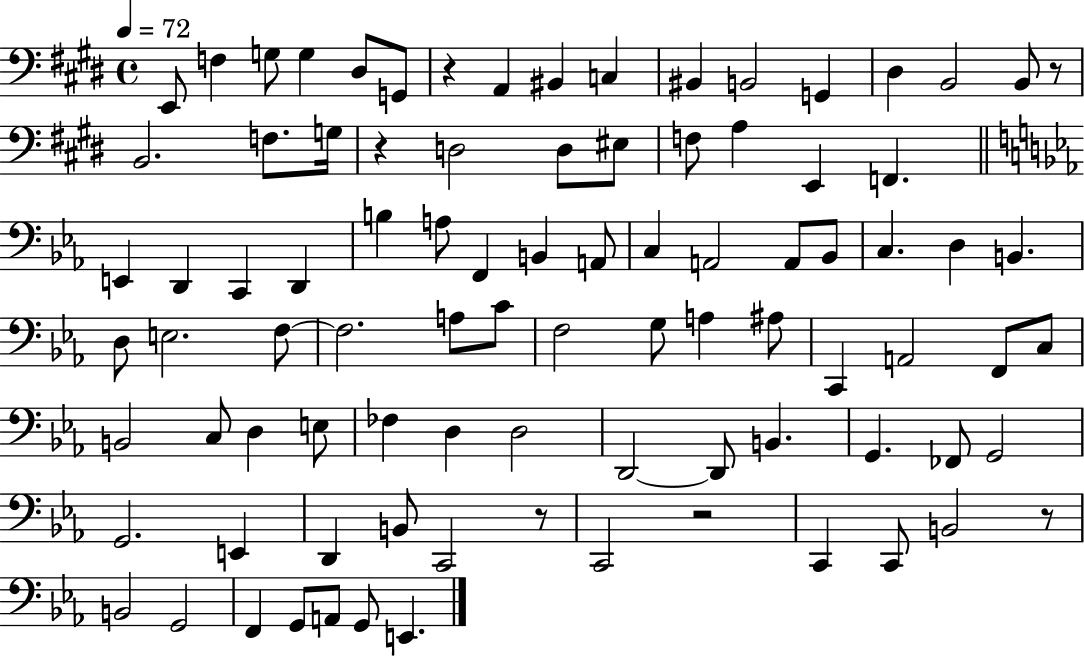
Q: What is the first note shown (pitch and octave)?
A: E2